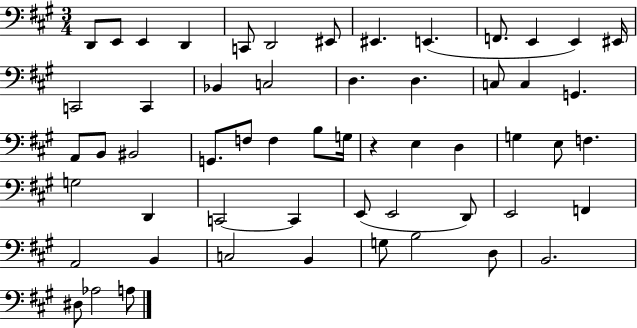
{
  \clef bass
  \numericTimeSignature
  \time 3/4
  \key a \major
  d,8 e,8 e,4 d,4 | c,8 d,2 eis,8 | eis,4. e,4.( | f,8. e,4 e,4) eis,16 | \break c,2 c,4 | bes,4 c2 | d4. d4. | c8 c4 g,4. | \break a,8 b,8 bis,2 | g,8. f8 f4 b8 g16 | r4 e4 d4 | g4 e8 f4. | \break g2 d,4 | c,2~ c,4 | e,8( e,2 d,8) | e,2 f,4 | \break a,2 b,4 | c2 b,4 | g8 b2 d8 | b,2. | \break dis8 aes2 a8 | \bar "|."
}